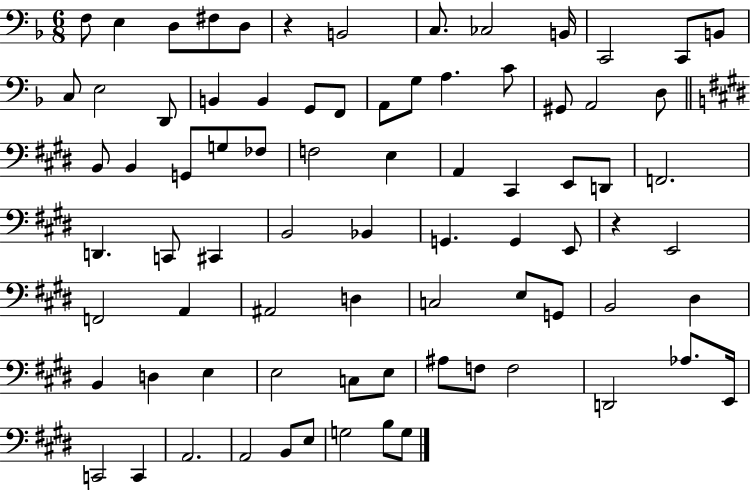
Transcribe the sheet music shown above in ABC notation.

X:1
T:
M:6/8
L:1/8
K:F clef=bass
F, E,2 D, ^F, D, | z2 =B,,4 | C,3/2 _C,4 =B,,/2 | C,,4 C,, =B,, |
C, E,4 D,, | =B,,2 =B,,2 G,, F,, | A,, G, A,3 C | ^G,, A,,4 D, ||
K:E clef=bass
B,, B,,2 =G,, =G, _F, | =F,4 E,2 | A,,2 C,,2 E,, =D,, | =F,,6 |
=D,,3 =C,, ^C,,2 | B,,4 _B,,2 | =G,,3 =G,,2 E,, | z2 E,,4 |
=F,,4 A,,2 | ^A,,4 =D,2 | =C,4 E, =G,, | B,,4 D,2 |
B,,2 =D,2 E,2 | E,4 =C, E, | ^A, =F, =F,4 | =D,,4 _A,3/2 E,,/2 |
=C,,4 =C,,2 | A,,6 | A,,4 B,, E, | =G,4 B, =G, |]